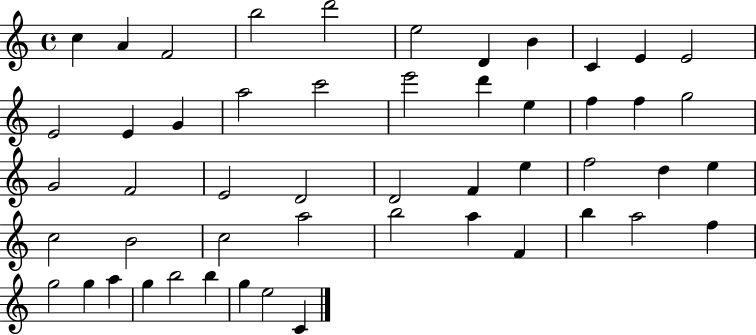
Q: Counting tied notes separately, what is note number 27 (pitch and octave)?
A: D4